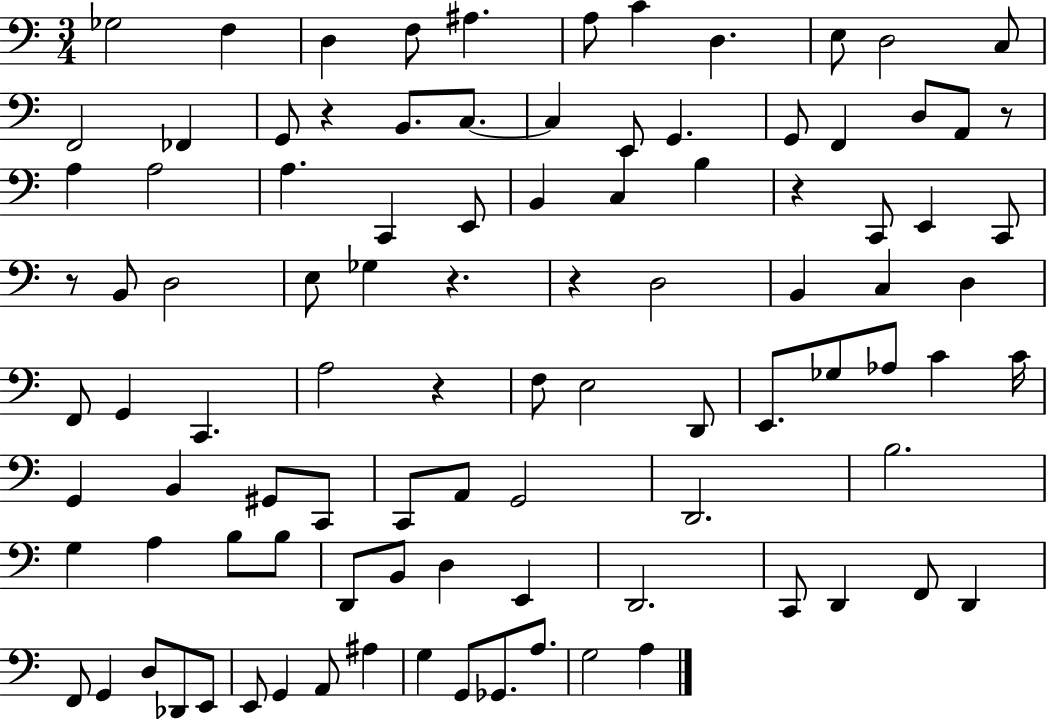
{
  \clef bass
  \numericTimeSignature
  \time 3/4
  \key c \major
  ges2 f4 | d4 f8 ais4. | a8 c'4 d4. | e8 d2 c8 | \break f,2 fes,4 | g,8 r4 b,8. c8.~ | c4 e,8 g,4. | g,8 f,4 d8 a,8 r8 | \break a4 a2 | a4. c,4 e,8 | b,4 c4 b4 | r4 c,8 e,4 c,8 | \break r8 b,8 d2 | e8 ges4 r4. | r4 d2 | b,4 c4 d4 | \break f,8 g,4 c,4. | a2 r4 | f8 e2 d,8 | e,8. ges8 aes8 c'4 c'16 | \break g,4 b,4 gis,8 c,8 | c,8 a,8 g,2 | d,2. | b2. | \break g4 a4 b8 b8 | d,8 b,8 d4 e,4 | d,2. | c,8 d,4 f,8 d,4 | \break f,8 g,4 d8 des,8 e,8 | e,8 g,4 a,8 ais4 | g4 g,8 ges,8. a8. | g2 a4 | \break \bar "|."
}